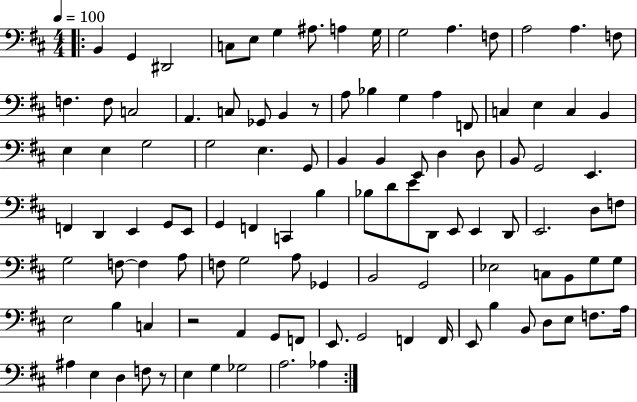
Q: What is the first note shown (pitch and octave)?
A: B2